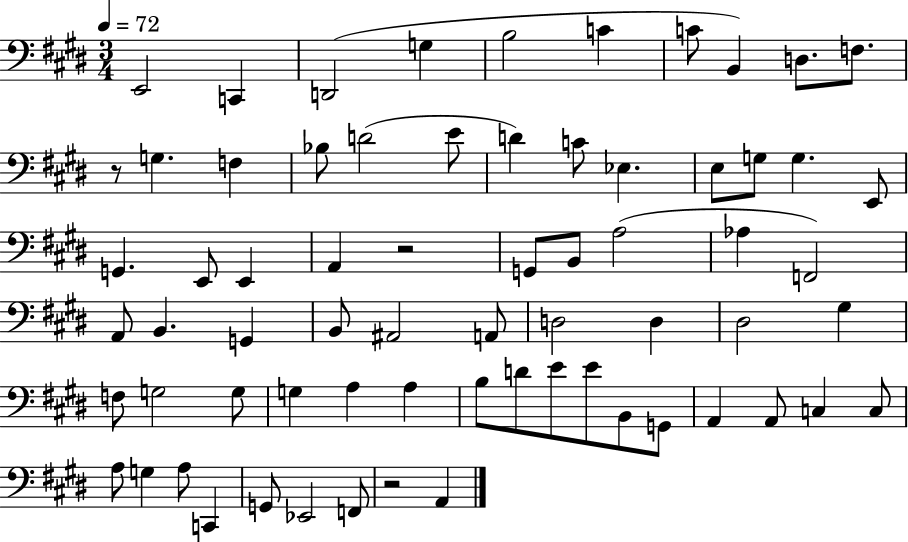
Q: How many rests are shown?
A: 3